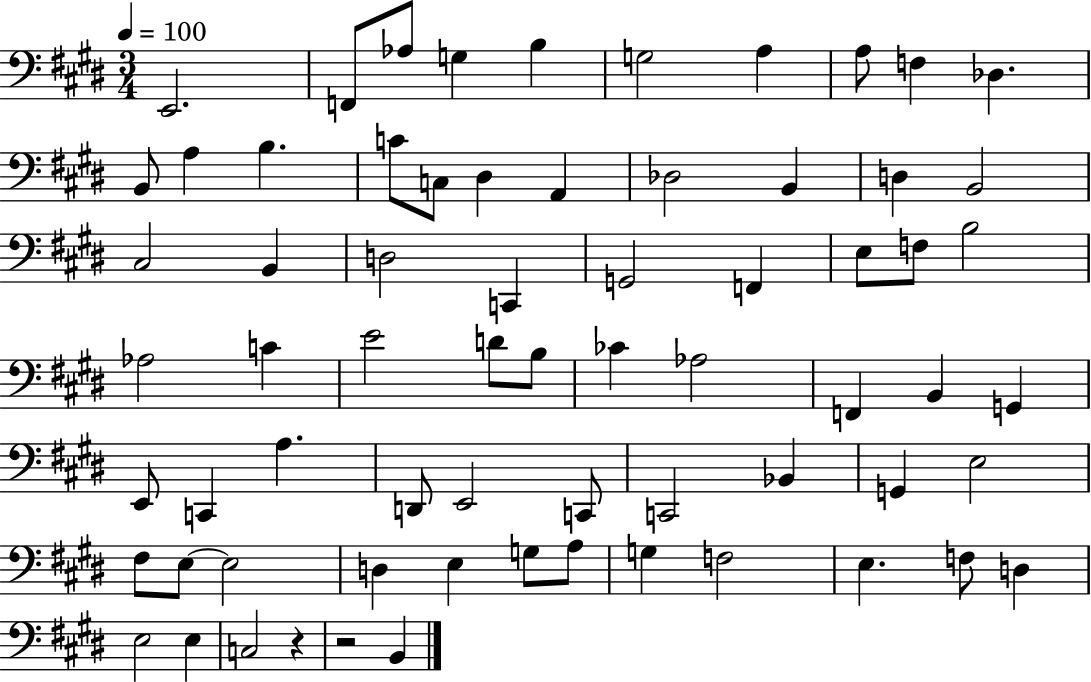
E2/h. F2/e Ab3/e G3/q B3/q G3/h A3/q A3/e F3/q Db3/q. B2/e A3/q B3/q. C4/e C3/e D#3/q A2/q Db3/h B2/q D3/q B2/h C#3/h B2/q D3/h C2/q G2/h F2/q E3/e F3/e B3/h Ab3/h C4/q E4/h D4/e B3/e Cb4/q Ab3/h F2/q B2/q G2/q E2/e C2/q A3/q. D2/e E2/h C2/e C2/h Bb2/q G2/q E3/h F#3/e E3/e E3/h D3/q E3/q G3/e A3/e G3/q F3/h E3/q. F3/e D3/q E3/h E3/q C3/h R/q R/h B2/q